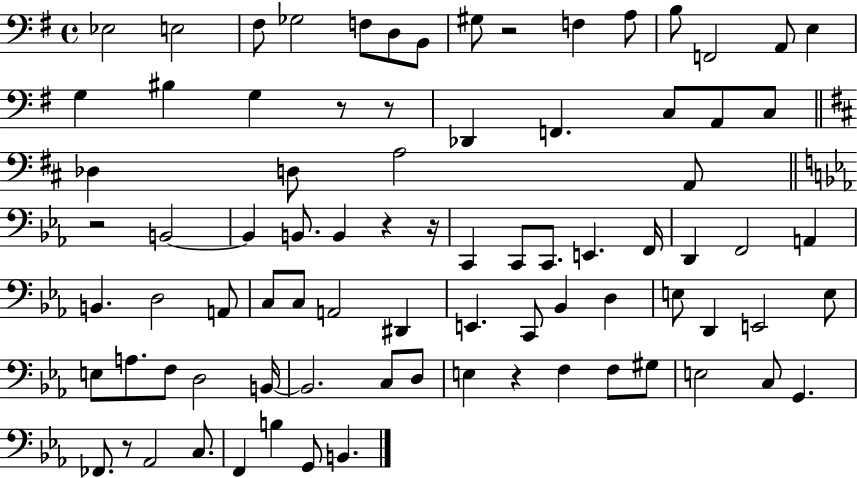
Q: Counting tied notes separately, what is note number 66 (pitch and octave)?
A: E3